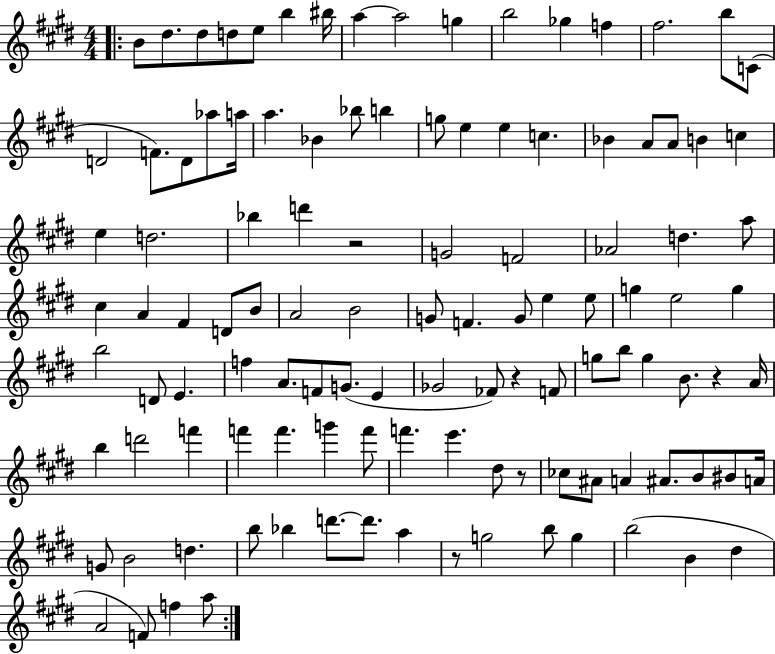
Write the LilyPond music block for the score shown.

{
  \clef treble
  \numericTimeSignature
  \time 4/4
  \key e \major
  \repeat volta 2 { \bar ".|:" b'8 dis''8. dis''8 d''8 e''8 b''4 bis''16 | a''4~ a''2 g''4 | b''2 ges''4 f''4 | fis''2. b''8 c'8( | \break d'2 f'8.) d'8 aes''8 a''16 | a''4. bes'4 bes''8 b''4 | g''8 e''4 e''4 c''4. | bes'4 a'8 a'8 b'4 c''4 | \break e''4 d''2. | bes''4 d'''4 r2 | g'2 f'2 | aes'2 d''4. a''8 | \break cis''4 a'4 fis'4 d'8 b'8 | a'2 b'2 | g'8 f'4. g'8 e''4 e''8 | g''4 e''2 g''4 | \break b''2 d'8 e'4. | f''4 a'8. f'8 g'8.( e'4 | ges'2 fes'8) r4 f'8 | g''8 b''8 g''4 b'8. r4 a'16 | \break b''4 d'''2 f'''4 | f'''4 f'''4. g'''4 f'''8 | f'''4. e'''4. dis''8 r8 | ces''8 ais'8 a'4 ais'8. b'8 bis'8 a'16 | \break g'8 b'2 d''4. | b''8 bes''4 d'''8.~ d'''8. a''4 | r8 g''2 b''8 g''4 | b''2( b'4 dis''4 | \break a'2 f'8) f''4 a''8 | }
}